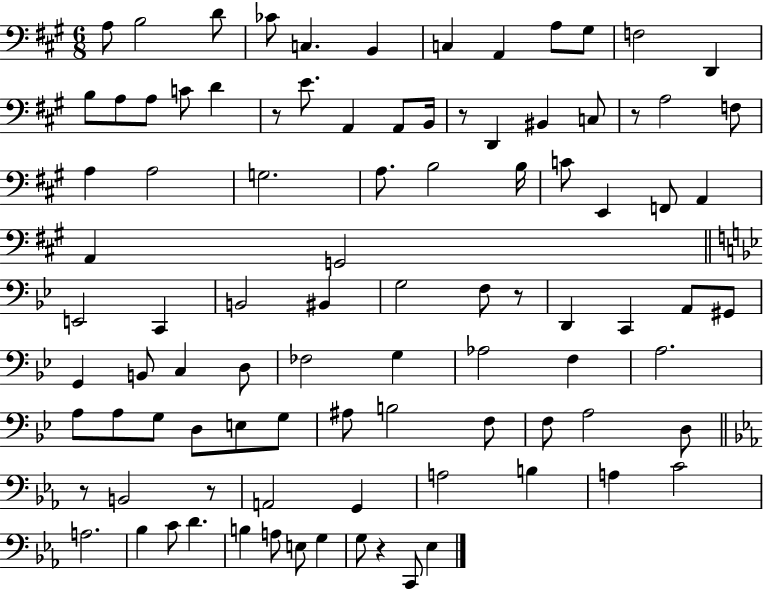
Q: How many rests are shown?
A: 7